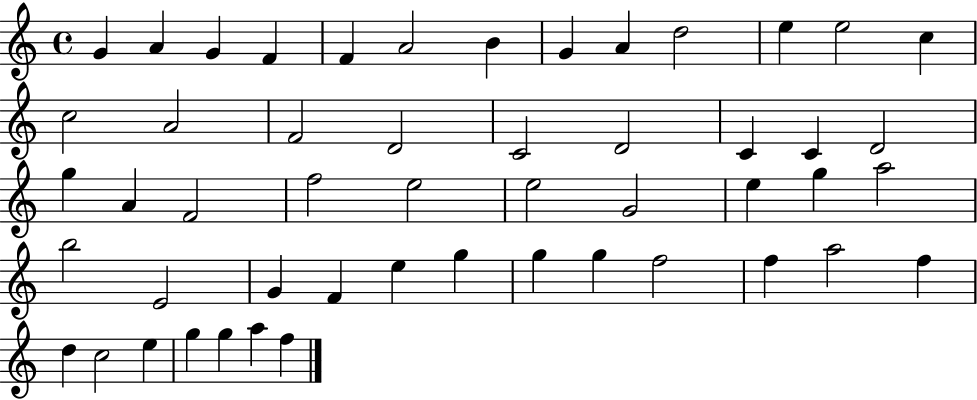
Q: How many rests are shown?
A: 0